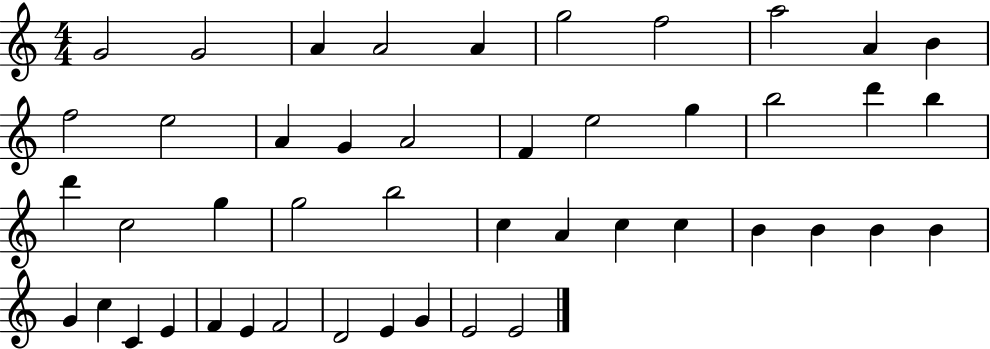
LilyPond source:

{
  \clef treble
  \numericTimeSignature
  \time 4/4
  \key c \major
  g'2 g'2 | a'4 a'2 a'4 | g''2 f''2 | a''2 a'4 b'4 | \break f''2 e''2 | a'4 g'4 a'2 | f'4 e''2 g''4 | b''2 d'''4 b''4 | \break d'''4 c''2 g''4 | g''2 b''2 | c''4 a'4 c''4 c''4 | b'4 b'4 b'4 b'4 | \break g'4 c''4 c'4 e'4 | f'4 e'4 f'2 | d'2 e'4 g'4 | e'2 e'2 | \break \bar "|."
}